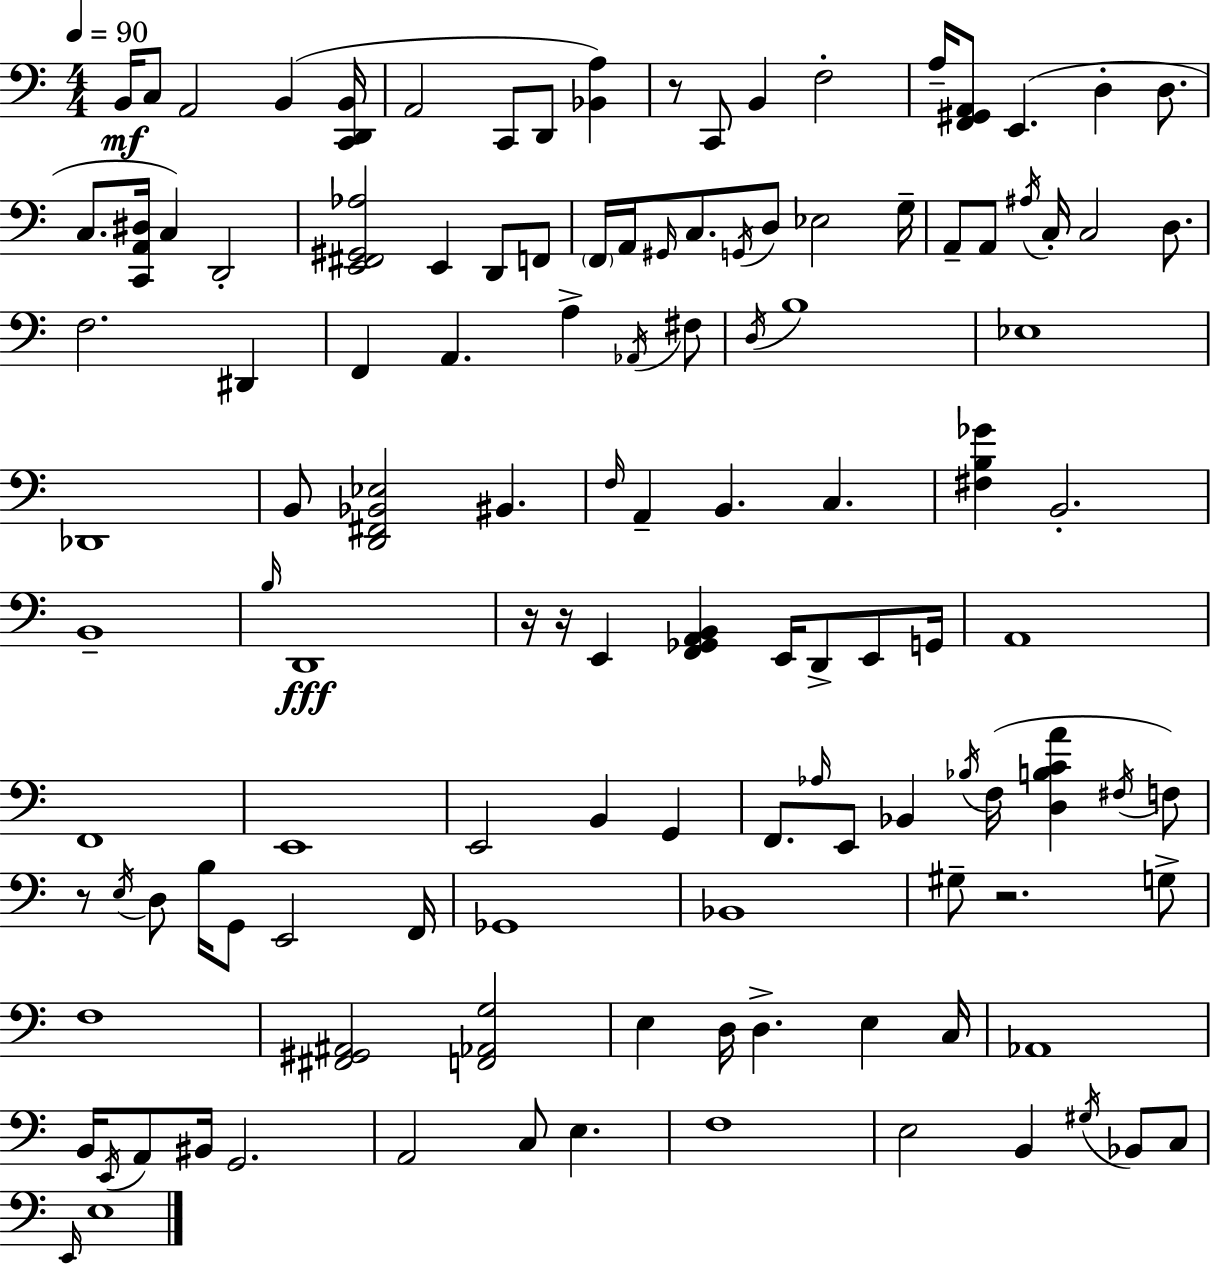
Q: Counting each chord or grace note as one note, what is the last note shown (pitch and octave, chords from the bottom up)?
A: E3